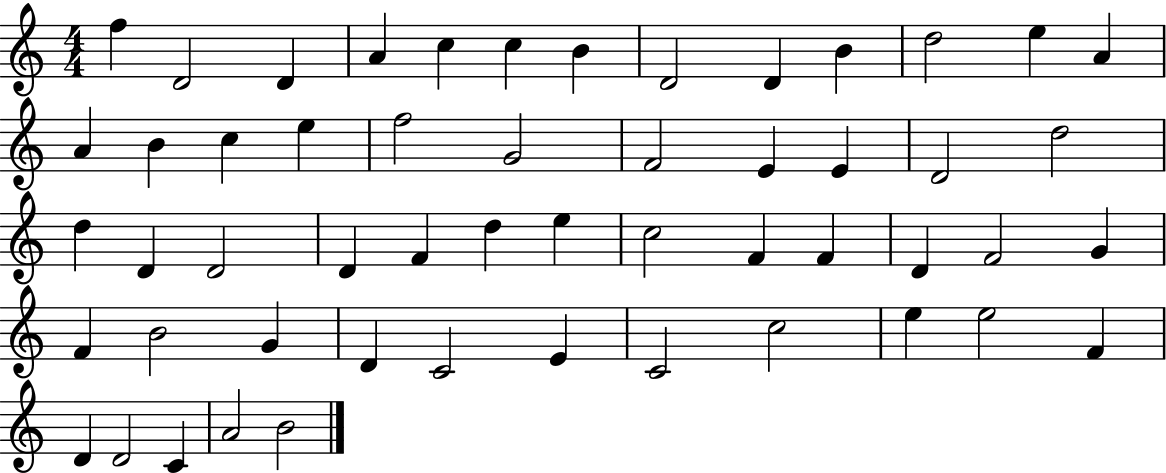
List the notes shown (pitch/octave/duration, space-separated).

F5/q D4/h D4/q A4/q C5/q C5/q B4/q D4/h D4/q B4/q D5/h E5/q A4/q A4/q B4/q C5/q E5/q F5/h G4/h F4/h E4/q E4/q D4/h D5/h D5/q D4/q D4/h D4/q F4/q D5/q E5/q C5/h F4/q F4/q D4/q F4/h G4/q F4/q B4/h G4/q D4/q C4/h E4/q C4/h C5/h E5/q E5/h F4/q D4/q D4/h C4/q A4/h B4/h